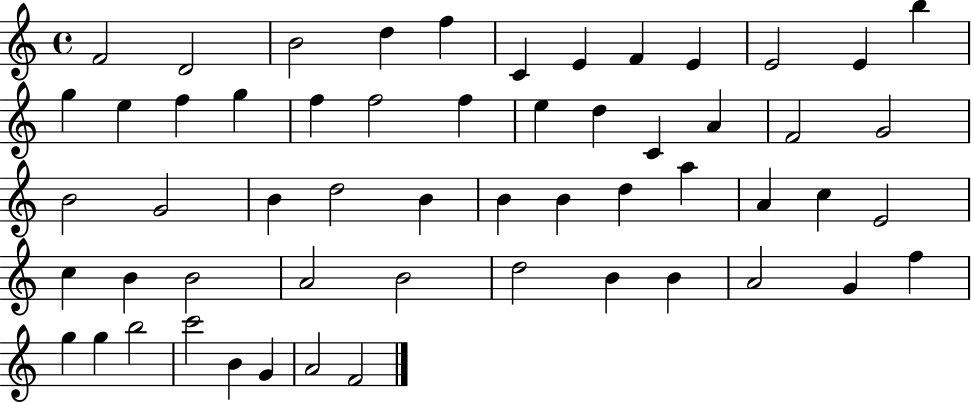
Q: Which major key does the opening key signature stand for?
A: C major